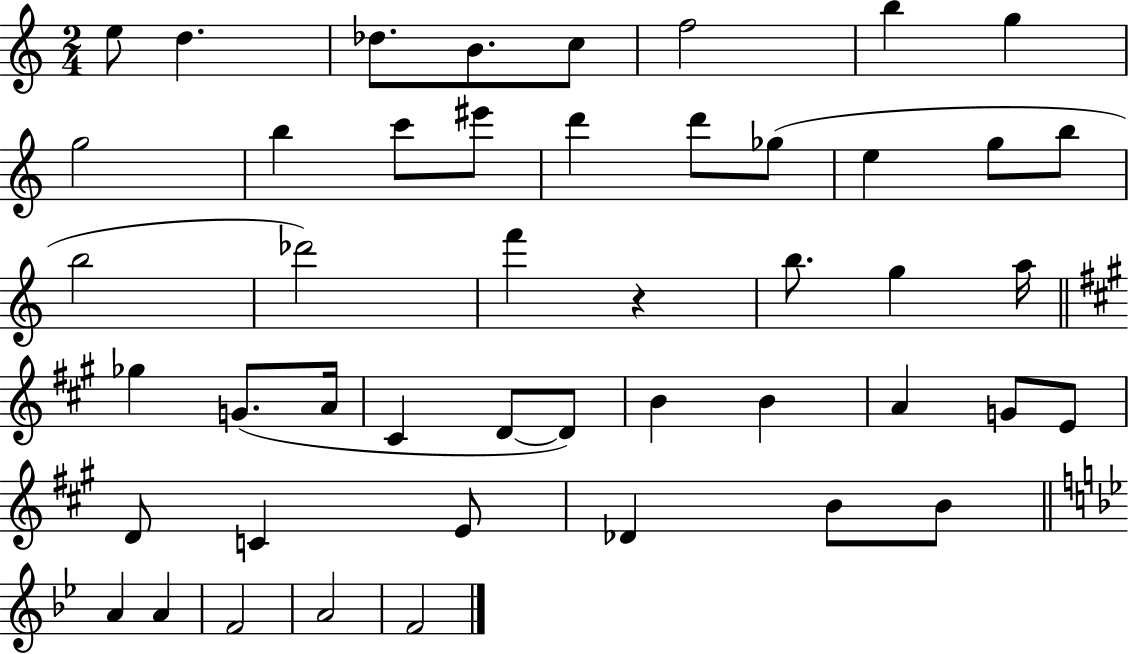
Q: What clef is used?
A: treble